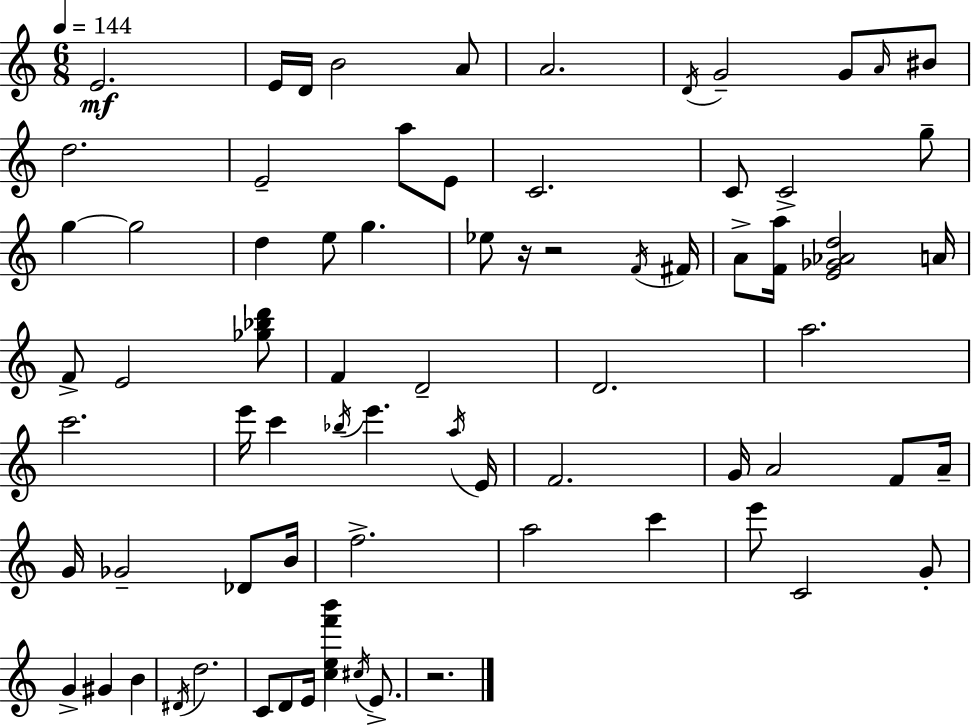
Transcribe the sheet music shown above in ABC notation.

X:1
T:
M:6/8
L:1/8
Q:1/4=144
K:Am
!mf!E6 | E/2 D/2 B4 A | A6 | {/D/2} !tenuto!G4 G {A/2} ^B |
d6 | !tenuto!E4 a E | C6 | C !accent!C4 !tenuto!g |
g2- g4 | d2 e g3 | _e z/2 z4 {/F/2} ^F/2 | !accent!A [Fa]/2 [E_G_Ad]4 =A/2 |
!accent!F E4 [_g_bd'] | F2 !tenuto!D4 | D6 | a6 |
c'6 | e'/2 c'2 {/_b/2} e'3 {/a/2} E/2 | F6 | G/2 A4 F !tenuto!A/2 |
G/2 !tenuto!_G4 _D B/2 | !accent!f6 | a4 c'2 | e' C4 .G |
!accent!G2 ^G2 B2 | {/^D/2} =d6 | C D E/2 [cef'b']2 {/^c/2} !accent!E3/2 | z6 |]